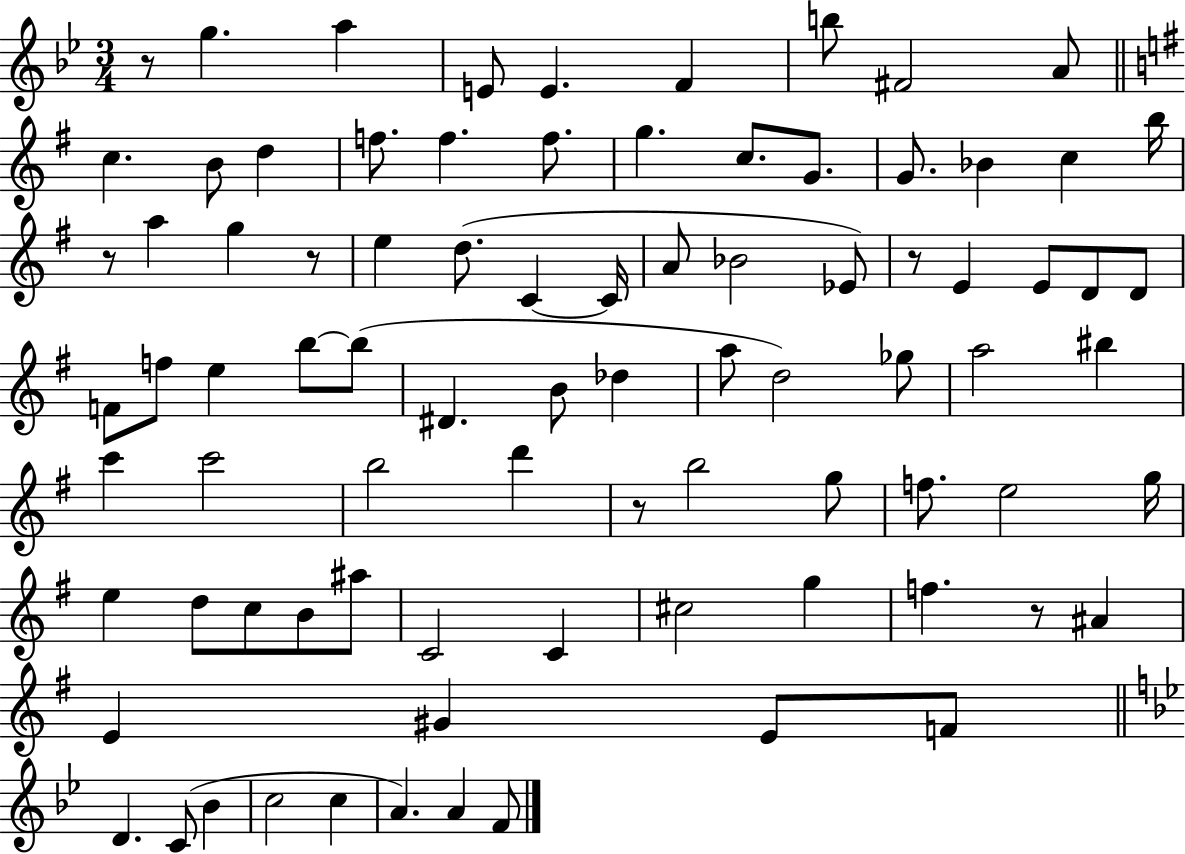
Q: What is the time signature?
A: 3/4